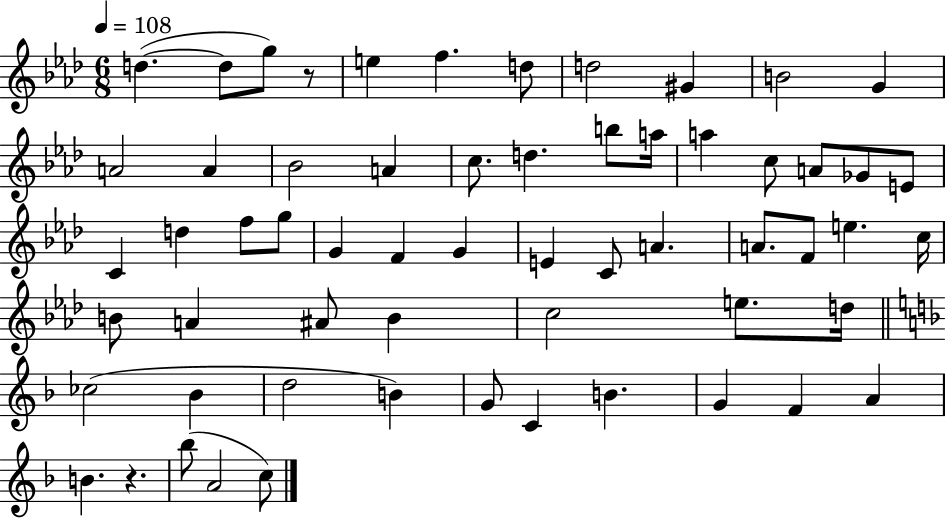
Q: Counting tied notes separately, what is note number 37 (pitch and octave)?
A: C5